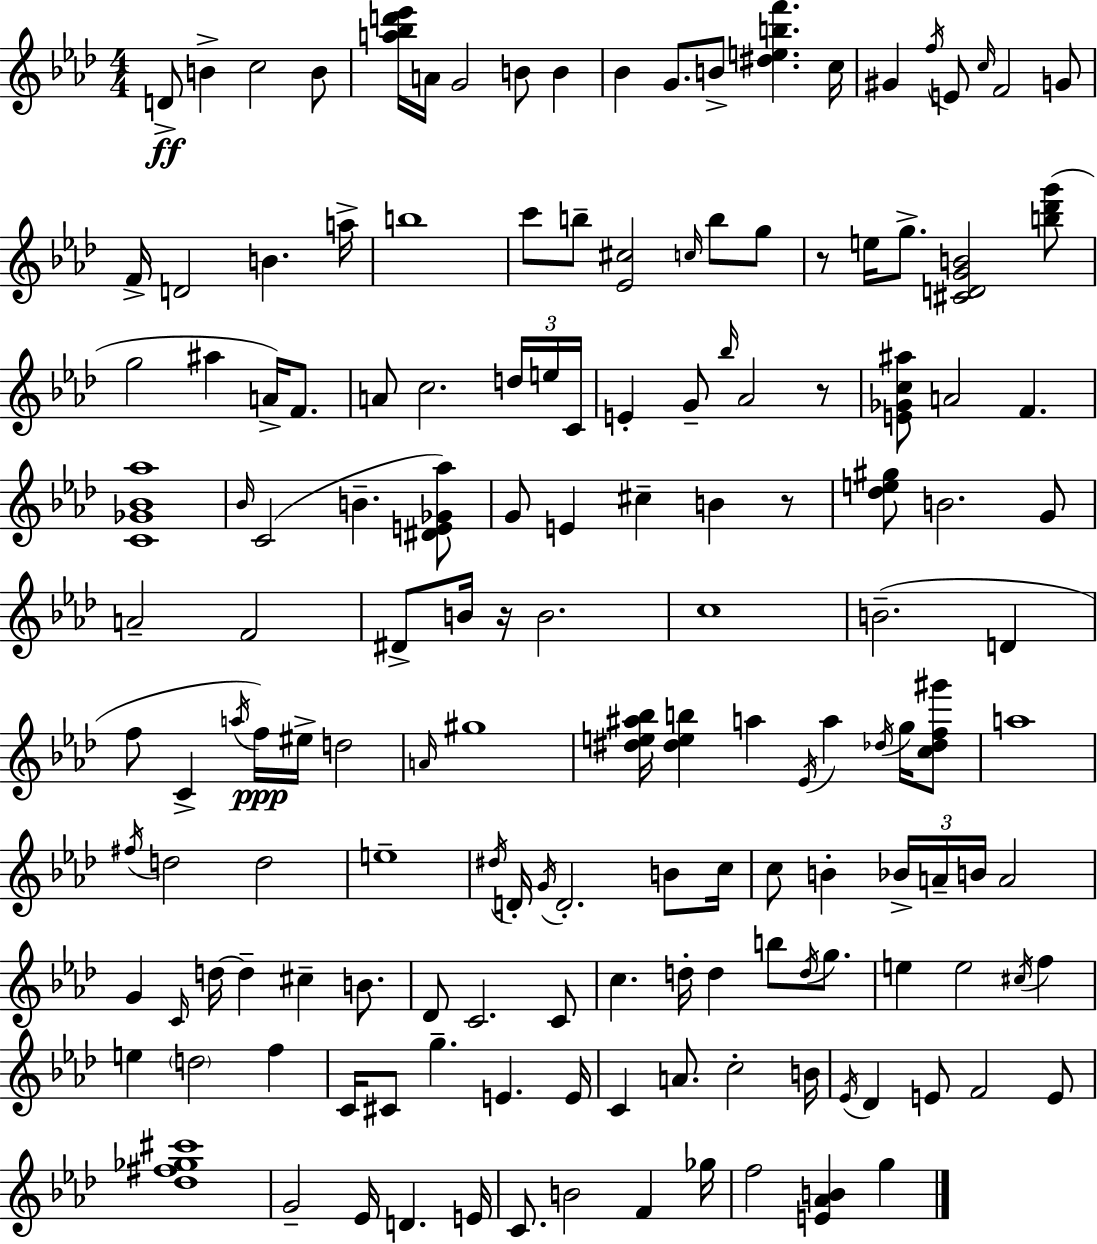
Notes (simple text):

D4/e B4/q C5/h B4/e [A5,Bb5,D6,Eb6]/s A4/s G4/h B4/e B4/q Bb4/q G4/e. B4/e [D#5,E5,B5,F6]/q. C5/s G#4/q {F5/s} E4/e {C5/s} F4/h G4/e F4/s D4/h B4/q. A5/s B5/w C6/e B5/e [Eb4,C#5]/h {C5/s} B5/e G5/e R/e E5/s G5/e. [C#4,D4,G4,B4]/h [B5,Db6,G6]/e G5/h A#5/q A4/s F4/e. A4/e C5/h. 3(D5/s E5/s C4/s) E4/q G4/e {Bb5/s} Ab4/h R/e [E4,Gb4,C5,A#5]/e A4/h F4/q. [C4,Gb4,Bb4,Ab5]/w {Bb4/s} C4/h B4/q. [D#4,E4,Gb4,Ab5]/e G4/e E4/q C#5/q B4/q R/e [Db5,E5,G#5]/e B4/h. G4/e A4/h F4/h D#4/e B4/s R/s B4/h. C5/w B4/h. D4/q F5/e C4/q {A5/s} F5/s E#5/s D5/h {A4/s} G#5/w [D#5,E5,A#5,Bb5]/s [D#5,E5,B5]/q A5/q {Eb4/s} A5/q {Db5/s} G5/s [C5,Db5,F5,G#6]/e A5/w {F#5/s} D5/h D5/h E5/w {D#5/s} D4/s {G4/s} D4/h. B4/e C5/s C5/e B4/q 3(Bb4/s A4/s B4/s) A4/h G4/q {C4/s} D5/s D5/q C#5/q B4/e. Db4/e C4/h. C4/e C5/q. D5/s D5/q B5/e {D5/s} G5/e. E5/q E5/h {C#5/s} F5/q E5/q D5/h F5/q C4/s C#4/e G5/q. E4/q. E4/s C4/q A4/e. C5/h B4/s {Eb4/s} Db4/q E4/e F4/h E4/e [Db5,F#5,Gb5,C#6]/w G4/h Eb4/s D4/q. E4/s C4/e. B4/h F4/q Gb5/s F5/h [E4,Ab4,B4]/q G5/q